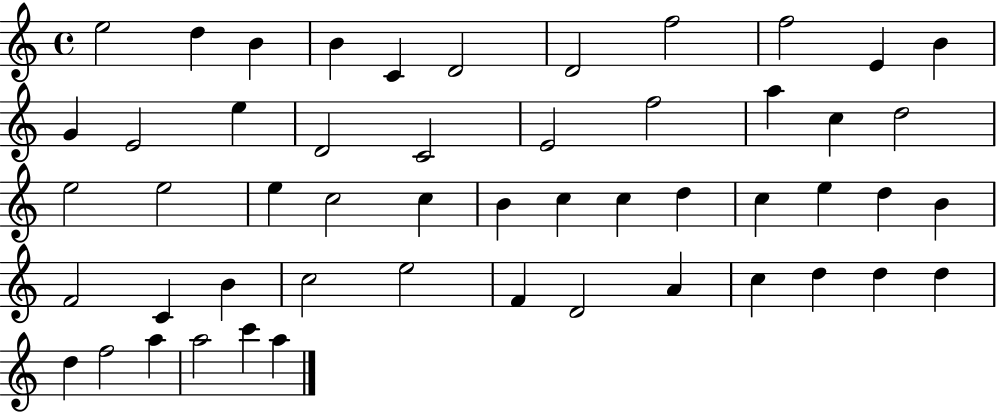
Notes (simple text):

E5/h D5/q B4/q B4/q C4/q D4/h D4/h F5/h F5/h E4/q B4/q G4/q E4/h E5/q D4/h C4/h E4/h F5/h A5/q C5/q D5/h E5/h E5/h E5/q C5/h C5/q B4/q C5/q C5/q D5/q C5/q E5/q D5/q B4/q F4/h C4/q B4/q C5/h E5/h F4/q D4/h A4/q C5/q D5/q D5/q D5/q D5/q F5/h A5/q A5/h C6/q A5/q